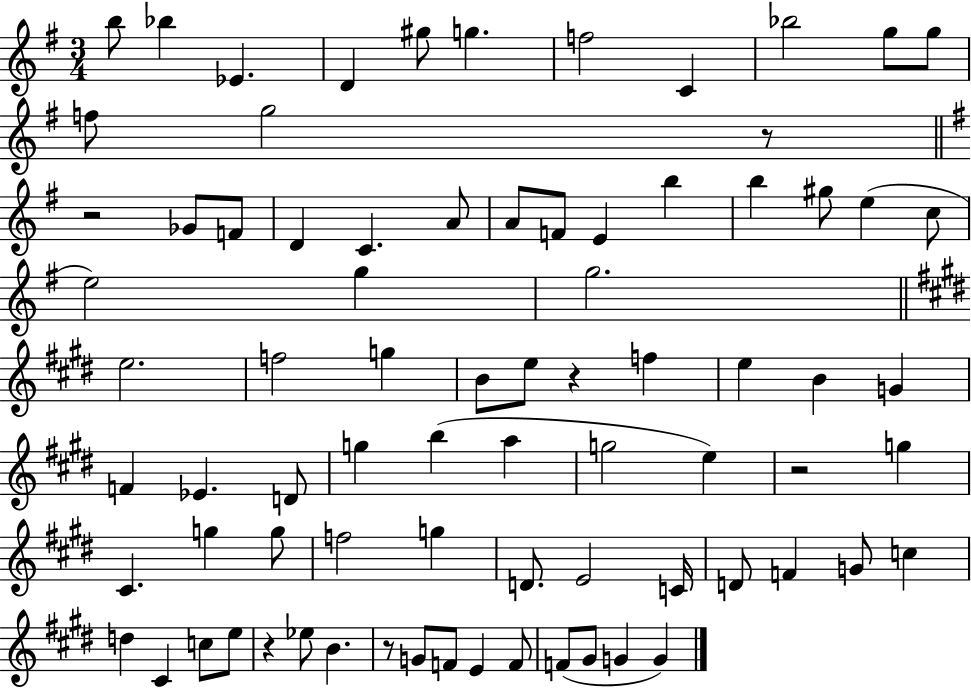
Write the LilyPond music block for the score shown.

{
  \clef treble
  \numericTimeSignature
  \time 3/4
  \key g \major
  b''8 bes''4 ees'4. | d'4 gis''8 g''4. | f''2 c'4 | bes''2 g''8 g''8 | \break f''8 g''2 r8 | \bar "||" \break \key g \major r2 ges'8 f'8 | d'4 c'4. a'8 | a'8 f'8 e'4 b''4 | b''4 gis''8 e''4( c''8 | \break e''2) g''4 | g''2. | \bar "||" \break \key e \major e''2. | f''2 g''4 | b'8 e''8 r4 f''4 | e''4 b'4 g'4 | \break f'4 ees'4. d'8 | g''4 b''4( a''4 | g''2 e''4) | r2 g''4 | \break cis'4. g''4 g''8 | f''2 g''4 | d'8. e'2 c'16 | d'8 f'4 g'8 c''4 | \break d''4 cis'4 c''8 e''8 | r4 ees''8 b'4. | r8 g'8 f'8 e'4 f'8 | f'8( gis'8 g'4 g'4) | \break \bar "|."
}